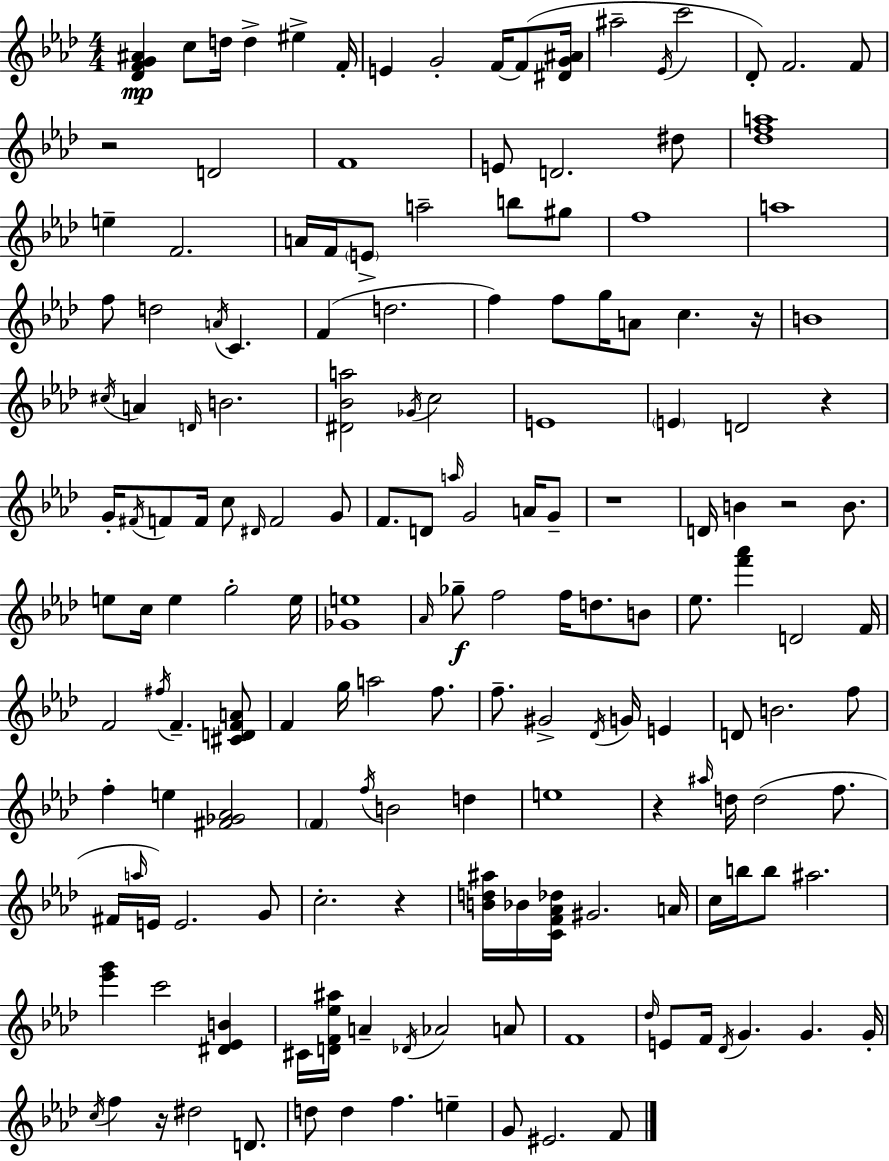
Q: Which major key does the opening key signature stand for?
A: Ab major